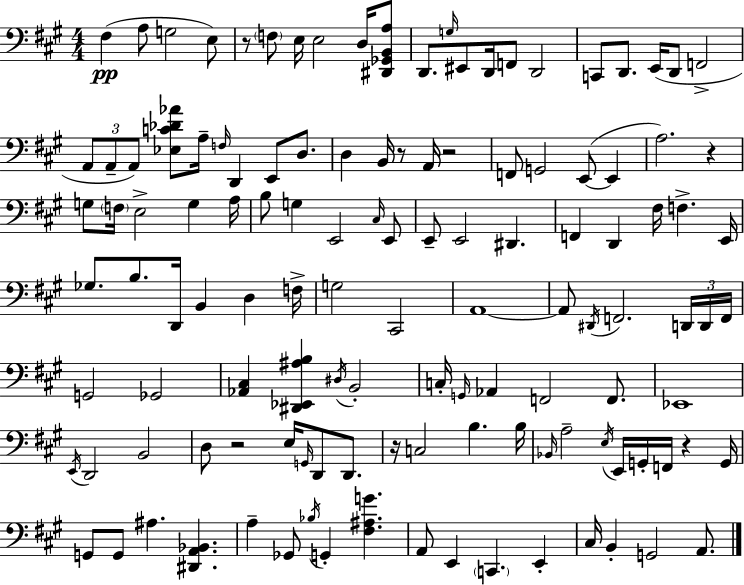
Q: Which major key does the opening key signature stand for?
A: A major